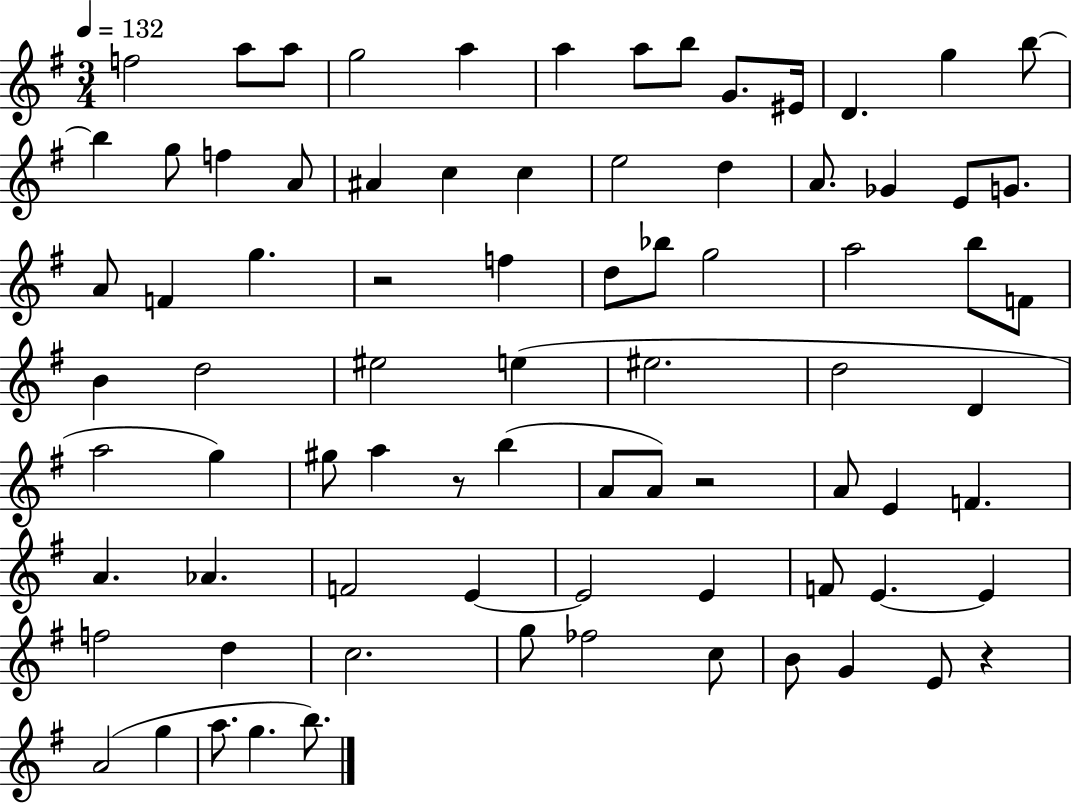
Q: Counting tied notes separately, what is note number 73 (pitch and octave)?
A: G5